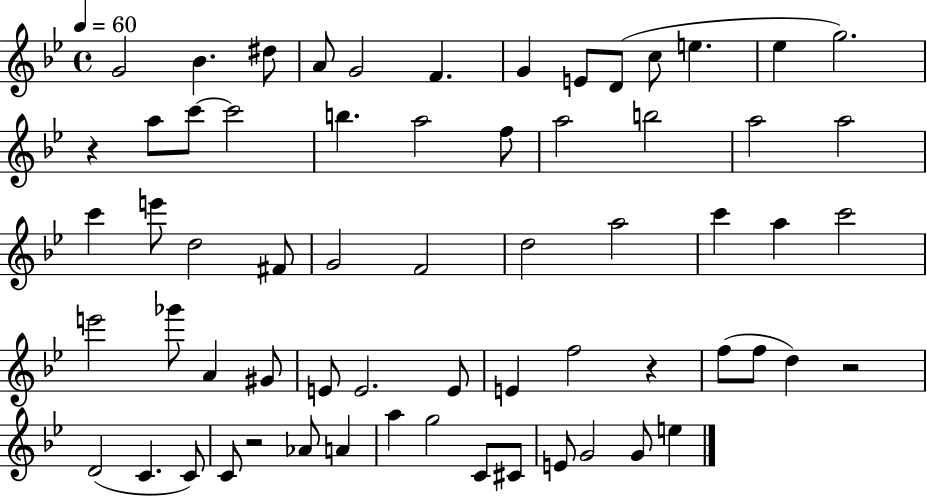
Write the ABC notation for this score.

X:1
T:
M:C
L:1/8
Q:1/4=60
K:Bb
G4 B3 ^d | A G4 F3 | G2 =E (D c =e3 | e2 g6) |
z2 a c'- c'4 | =b3 a4 f | a4 =b4 | a4 a4 |
c'2 =e' d4 ^F | G4 F4 | d4 a4 | c'2 a2 c'4 |
=e'4 _g' A2 ^G | =E =E6 =E | =E2 f4 z2 | (f f d2) z4 |
(D4 C3 C) | C z4 _A =A2 | a2 g4 C ^C | =E G4 G =e2 |]